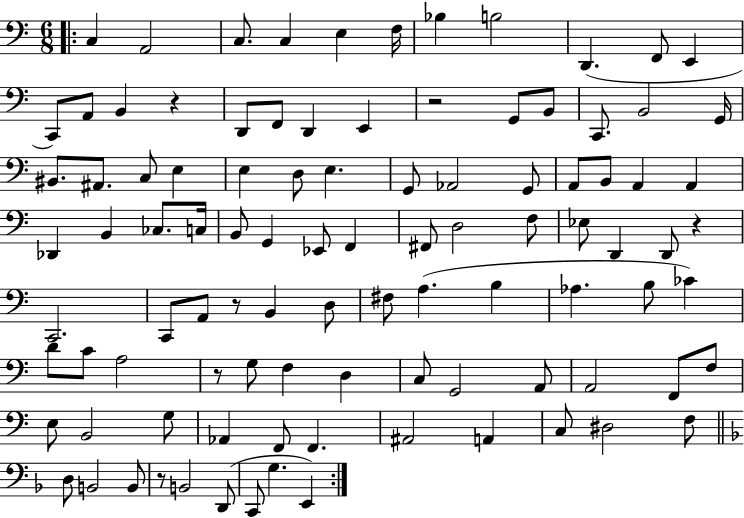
C3/q A2/h C3/e. C3/q E3/q F3/s Bb3/q B3/h D2/q. F2/e E2/q C2/e A2/e B2/q R/q D2/e F2/e D2/q E2/q R/h G2/e B2/e C2/e. B2/h G2/s B#2/e. A#2/e. C3/e E3/q E3/q D3/e E3/q. G2/e Ab2/h G2/e A2/e B2/e A2/q A2/q Db2/q B2/q Cb3/e. C3/s B2/e G2/q Eb2/e F2/q F#2/e D3/h F3/e Eb3/e D2/q D2/e R/q C2/h. C2/e A2/e R/e B2/q D3/e F#3/e A3/q. B3/q Ab3/q. B3/e Cb4/q D4/e C4/e A3/h R/e G3/e F3/q D3/q C3/e G2/h A2/e A2/h F2/e F3/e E3/e B2/h G3/e Ab2/q F2/e F2/q. A#2/h A2/q C3/e D#3/h F3/e D3/e B2/h B2/e R/e B2/h D2/e C2/e G3/q. E2/q